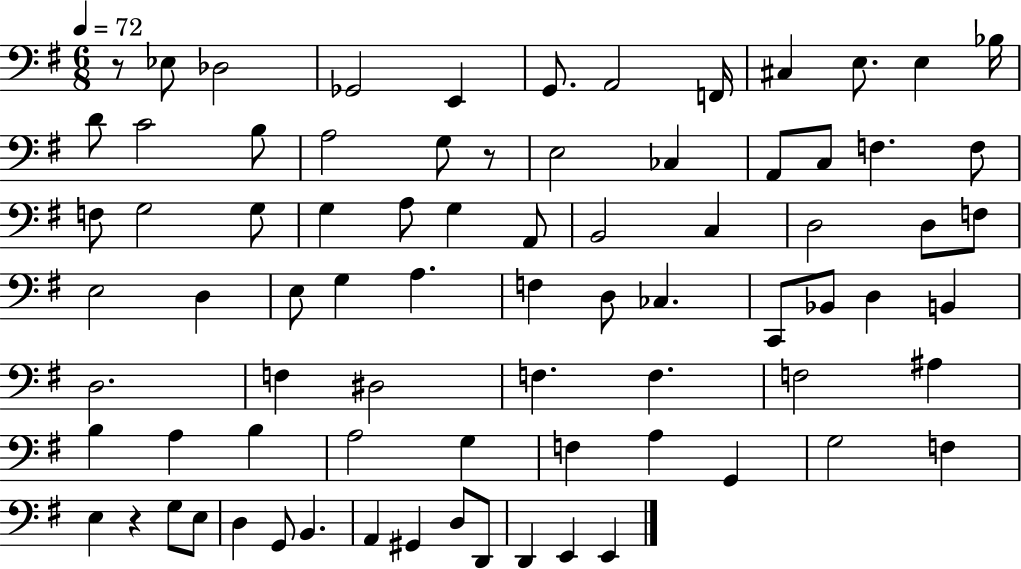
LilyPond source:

{
  \clef bass
  \numericTimeSignature
  \time 6/8
  \key g \major
  \tempo 4 = 72
  r8 ees8 des2 | ges,2 e,4 | g,8. a,2 f,16 | cis4 e8. e4 bes16 | \break d'8 c'2 b8 | a2 g8 r8 | e2 ces4 | a,8 c8 f4. f8 | \break f8 g2 g8 | g4 a8 g4 a,8 | b,2 c4 | d2 d8 f8 | \break e2 d4 | e8 g4 a4. | f4 d8 ces4. | c,8 bes,8 d4 b,4 | \break d2. | f4 dis2 | f4. f4. | f2 ais4 | \break b4 a4 b4 | a2 g4 | f4 a4 g,4 | g2 f4 | \break e4 r4 g8 e8 | d4 g,8 b,4. | a,4 gis,4 d8 d,8 | d,4 e,4 e,4 | \break \bar "|."
}